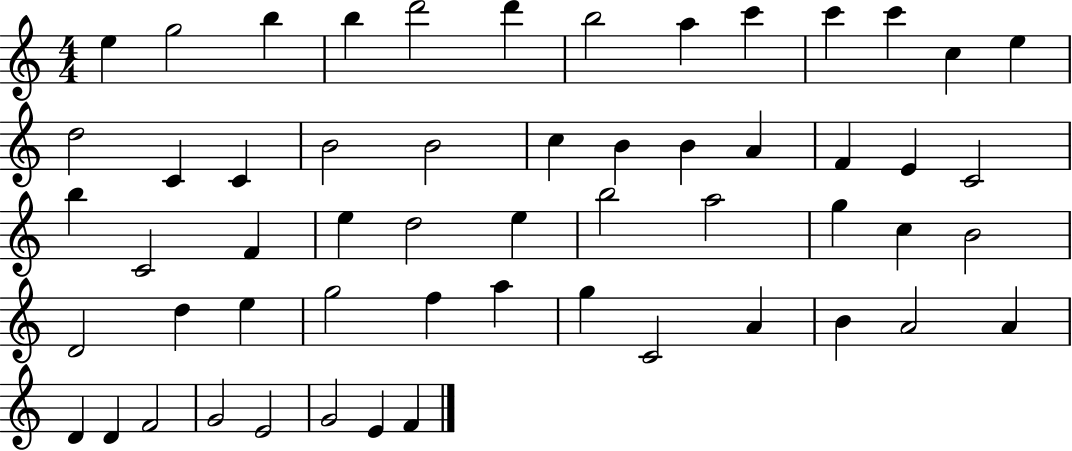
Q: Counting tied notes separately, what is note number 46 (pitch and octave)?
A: B4